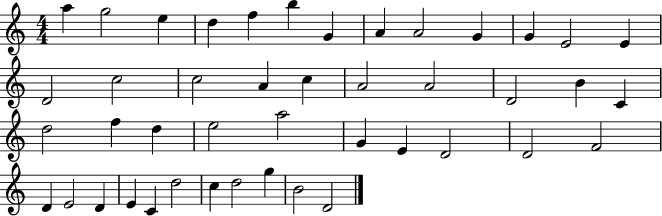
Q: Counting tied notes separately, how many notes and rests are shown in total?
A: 44